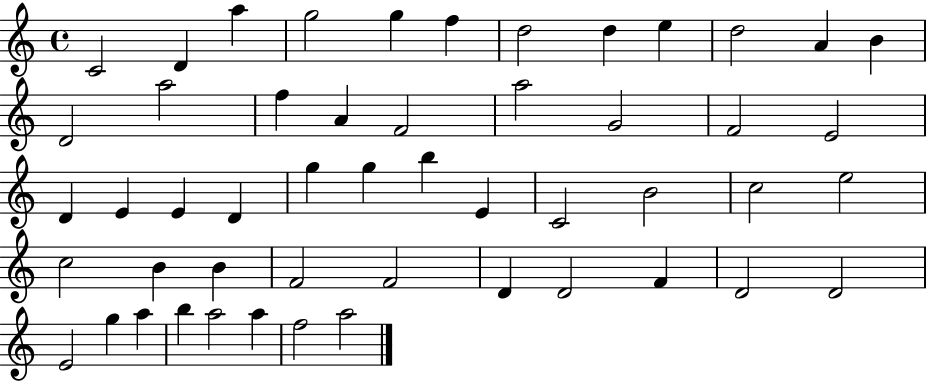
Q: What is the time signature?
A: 4/4